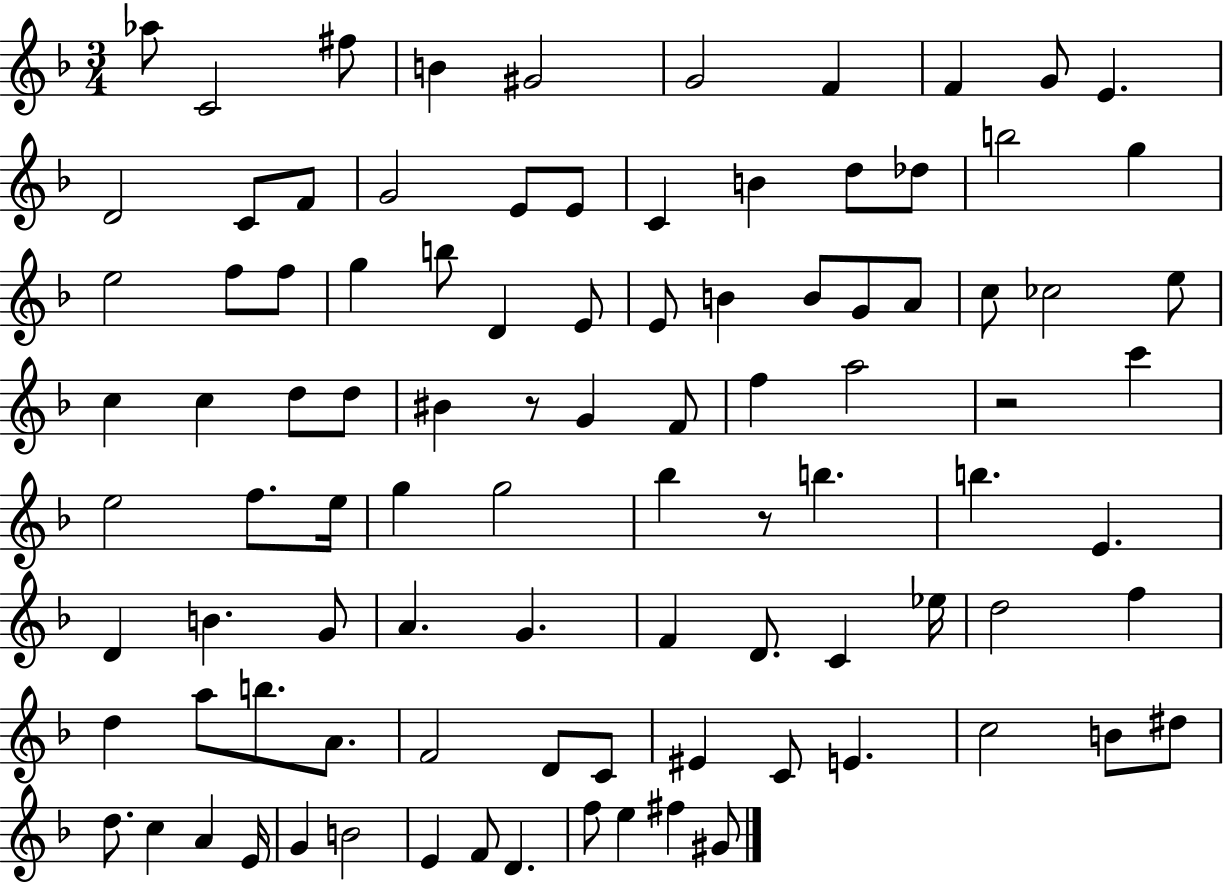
X:1
T:
M:3/4
L:1/8
K:F
_a C4 ^f | =B2 ^G4 | G4 F2 | F2 G E3 |
D4 C F | G4 E E | C2 =B2 d _d | =b4 g2 |
e4 f f | g2 =b D2 E | E =B2 =B G A | c _c4 e |
c2 c2 d d | ^B2 z G2 F | f2 a4 | z4 c'2 |
e4 f3/2 e/2 | g2 g4 | b2 z =b3 | =b3 E3 |
D2 =B3 G | A3 G3 | F2 D3/2 C2 _e/2 | d4 f2 |
d2 a =b3/2 A3/2 | F4 D C | ^E2 C =E3 | c4 =B ^d |
d3/2 c2 A2 E/2 | G2 =B4 | E2 F D3 | f e2 ^f2 ^G |]